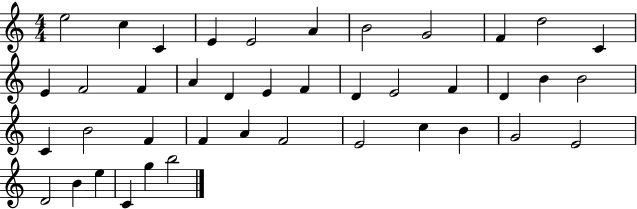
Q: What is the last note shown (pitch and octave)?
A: B5